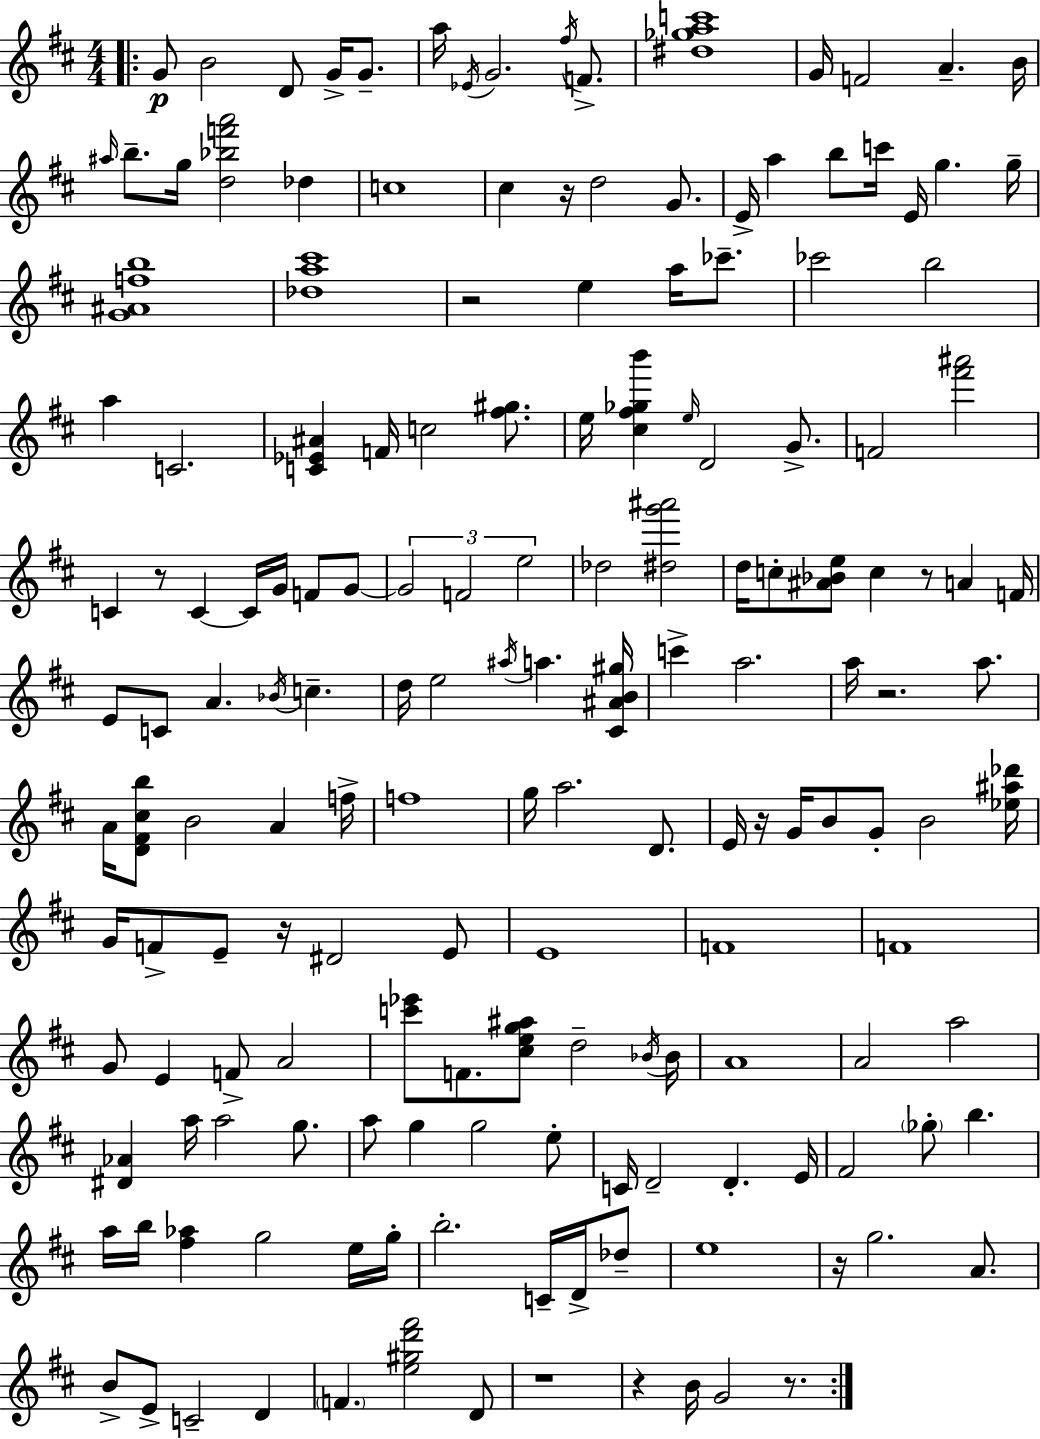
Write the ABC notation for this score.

X:1
T:
M:4/4
L:1/8
K:D
|: !p!G B4 D !accent!G/2 !tenuto!G3/2 | a/2 {/_E/2} G6 {/f/2} !accent!=F3/2 | [^d_ga=c']8 | G/2 =F4 !tenuto!A3 B/2 |
{^a/2} !tenuto!b3/2 g/2 [d_b=f'=a']4 _d2 | =c8 | c2 z/2 d4 G3/2 | !accent!E/2 a2 b =c'/2 E/2 g3 !tenuto!g/2 |
[G^A=fb]8 | [_dac']8 | z4 e2 a/2 !tenuto!_c'3/2 | _c'4 b4 |
a2 =C6 | [=C_E^A]2 =F/2 =c4 [^f^g]3/2 | e/2 [cf_gb']2 {e/2} D4 !accent!=G3/2 | =F4 [^f'^a']4 |
=C2 z =C2- =C/2 G/2 =F G- | (3G4 =F4 e4 | _d4 [^dg'^a']4 | d/2 .=c [^A_Be] =c2 z =A2 =F/2 |
E =C A3 {/_B/2} !tenuto!=c3 | d/2 e4 {/^a/2} =a3 [C^AB^g]/2 | !accent!=c'2 a6 | a/2 z6 a3/2 |
A/2 [DFcb] B4 A2 !accent!=f/2 | =f8 | g/2 a6 D3/2 | E/2 z/2 G/2 B .G B4 [_e^a_d']/2 |
G/2 !accent!=F !tenuto!E z/2 ^D4 E | E8 | =F8 | =F8 |
G E2 !accent!=F A4 | [=c'_e'] =F3/2 [^c=eg^a] !tenuto!d4 {/_B/2} _B/2 | A8 | A4 a4 |
[^D_A]2 =a/2 =a4 g3/2 | a g2 g4 .e | =C/2 !tenuto!D4 .D3 E/2 | F4 ._g b3 |
a/2 b/2 [f_a]2 g4 e/2 .g/2 | .b6 !tenuto!=C/2 !accent!D/2 !tenuto!_d | e8 | z/2 g6 A3/2 |
!accent!B !accent!E !tenuto!=C4 D2 | =F3 [e^gd'^f']4 D | z8 | z2 B/2 G4 z3/2 :|